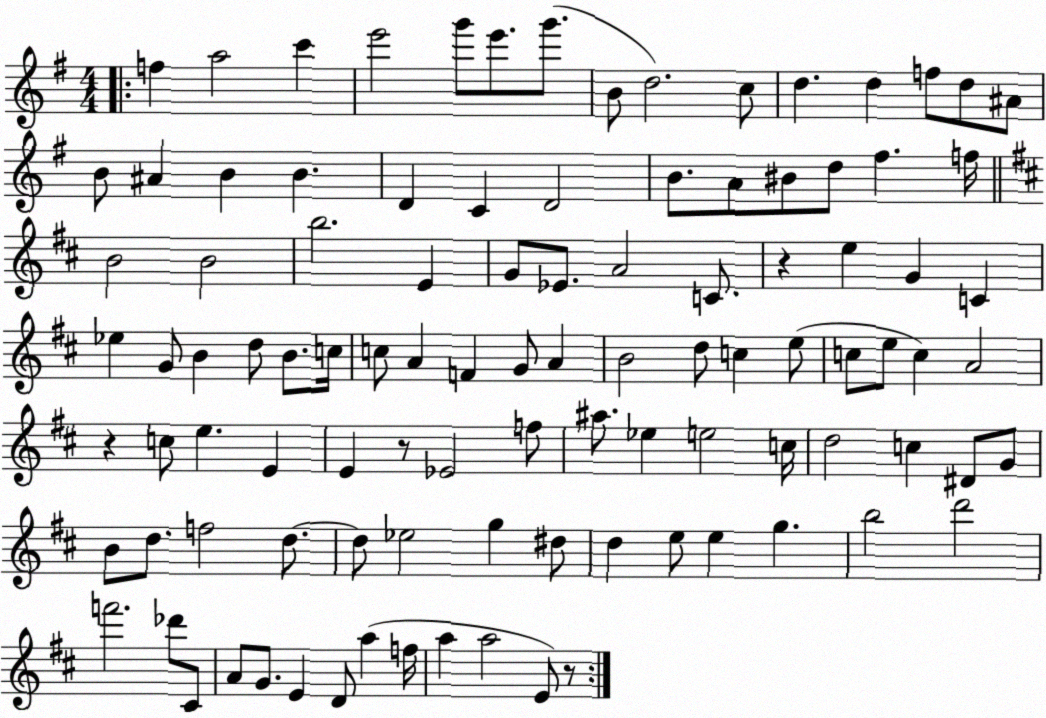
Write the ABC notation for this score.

X:1
T:
M:4/4
L:1/8
K:G
|: =f2 a4 c'2 | e'4 g' e'3/2 (g'3/2 | B d6) c | d3 d2 =f d ^A |
B ^A2 B2 B3 | D2 C2 D4 | B3/2 A ^B d f3 =f/2 ||
K:Bm
B4 B4 | b6 E2 | G _E3/2 A4 =C3/2 | z2 e2 G2 =C2 |
_e2 G B2 d B3/2 =c/2 | =c A2 =F2 G A2 | B4 d =c2 (e | =c e =c2) A4 |
z2 =c e3 E2 | E2 z _E4 =f | ^a3/2 _e2 =e4 =c/2 | d4 =c2 ^D G |
B d3/2 =f4 d3/2- | d _e4 g2 ^d | d2 e e2 g3 | b4 d'4 |
=f'6 _d' C | A G3/2 E2 D (a2 =f/2 | a2 a4 E) z :|